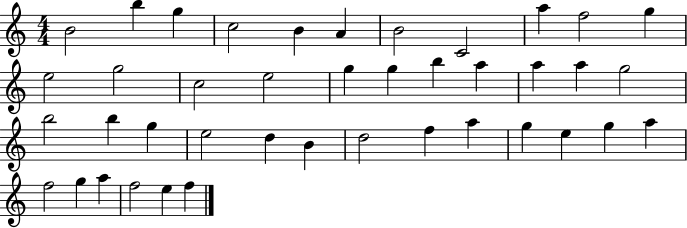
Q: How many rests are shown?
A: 0